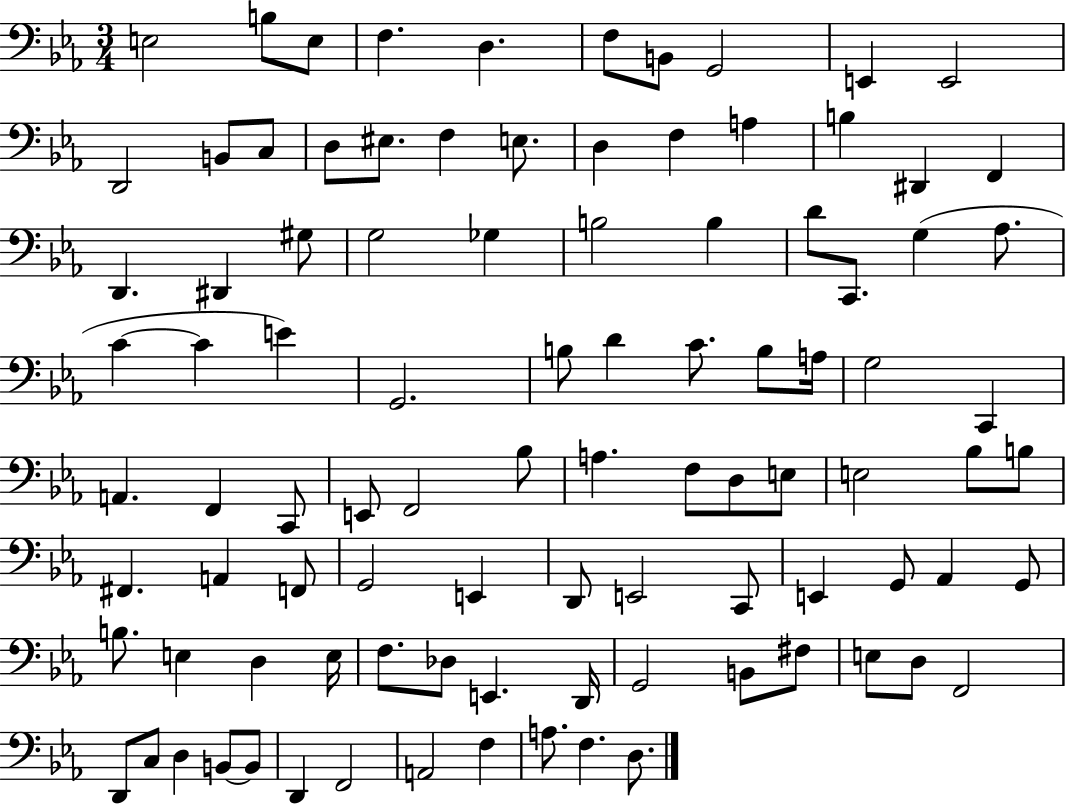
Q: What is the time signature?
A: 3/4